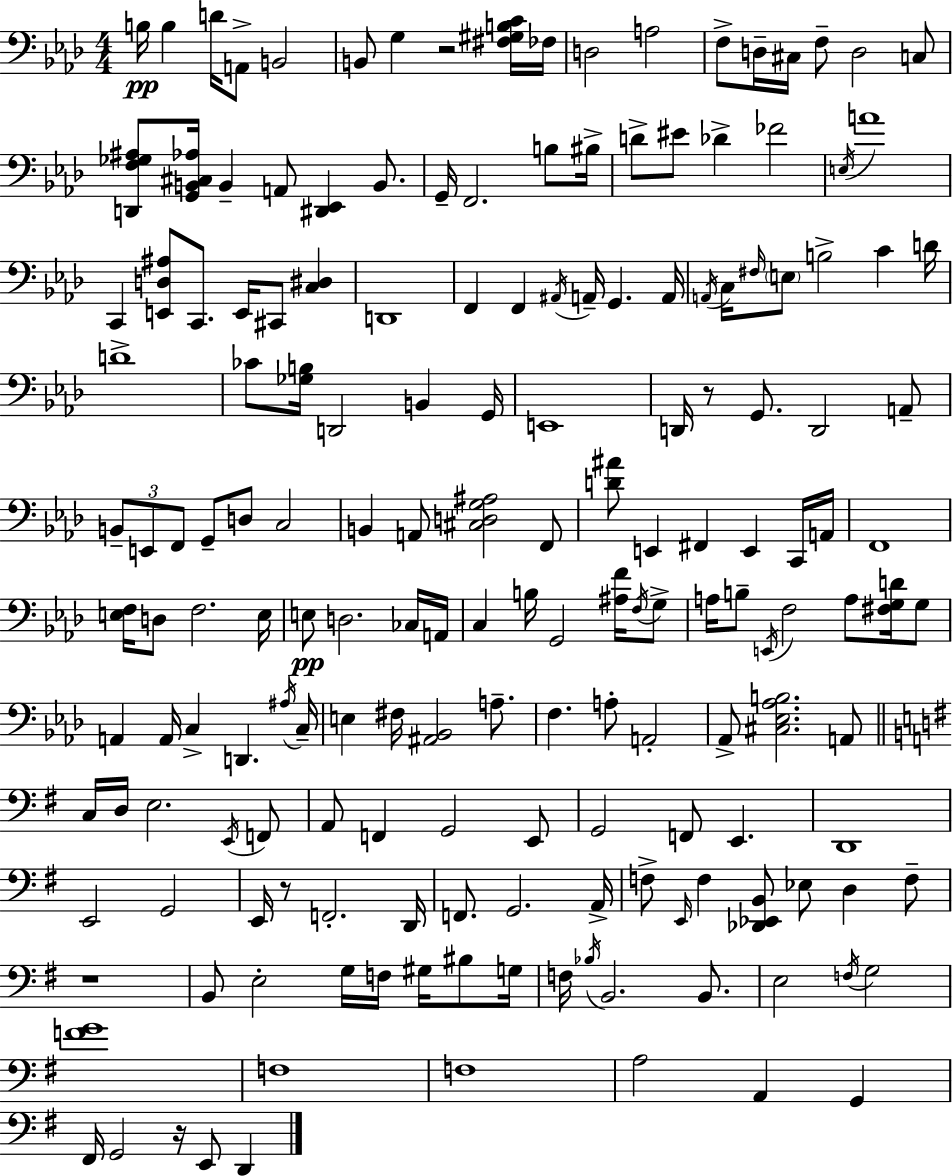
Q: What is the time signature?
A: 4/4